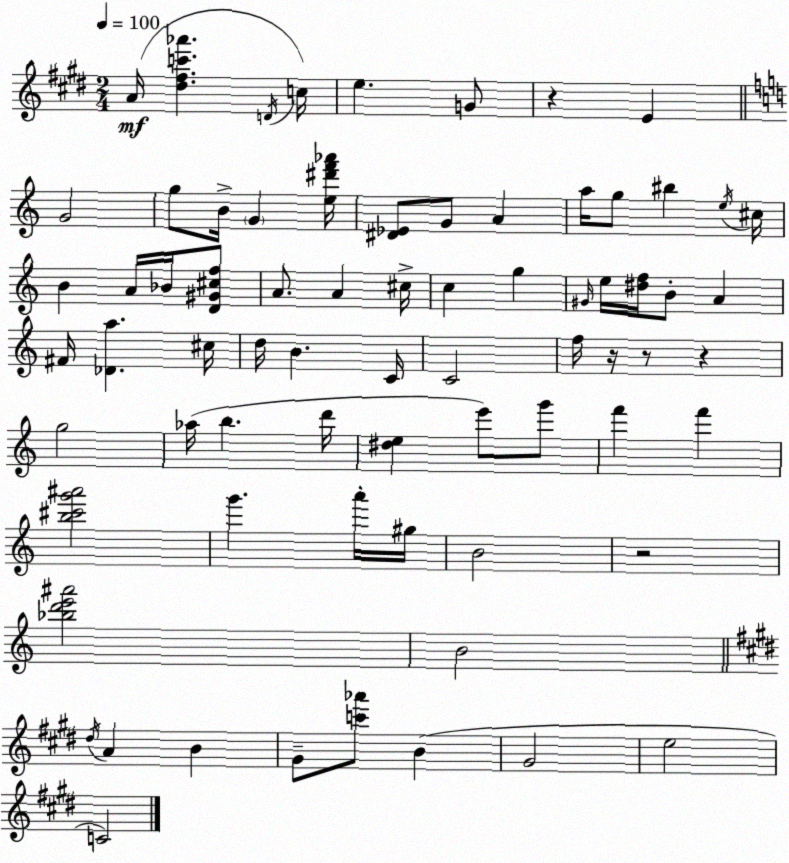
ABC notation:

X:1
T:
M:2/4
L:1/8
Q:1/4=100
K:E
(!mf!A/2 [df=c'_a']3 {/=D/2} =c/2) | e3 =G | z2 E2 ||
K:C
G4 | g !accent!B/2 G2 [e^d'f'_a']/2 | [^D_E] G A2 | a/2 g ^b2 {/e/2} ^c/2 |
B2 A/2 _B/2 [D^G^cf] | A3/2 A2 !accent!^c/2 | c2 g2 | {^G/2} e/2 [^df]/2 .B A2 |
^F/2 [_Da]3 ^c/2 | d/2 B3 C/2 | C4 | f/2 z/2 z z2 |
g4 | (_a/2 b3 d'/2 | [^de]2 e') g' | f'2 f'2 |
[b^c'g'^a']4 | g'3 .a'/2 ^g/2 | B4 | z4 |
[_bd'e'^a']4 | B4 ||
K:E
{/d/2} A2 B2 | !tenuto!G [=c'_a'] (B2 | G4 | e4 |
=C4) |]